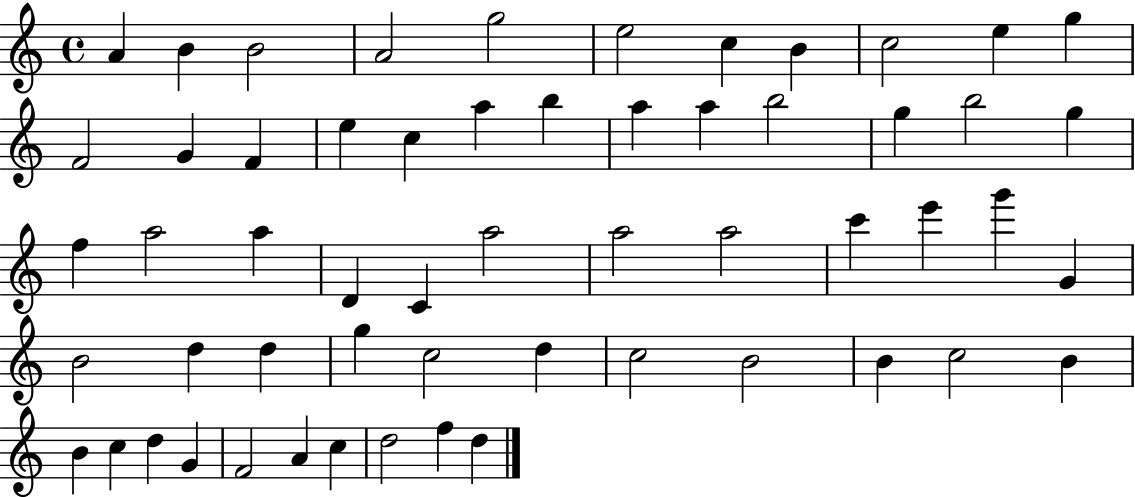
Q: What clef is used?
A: treble